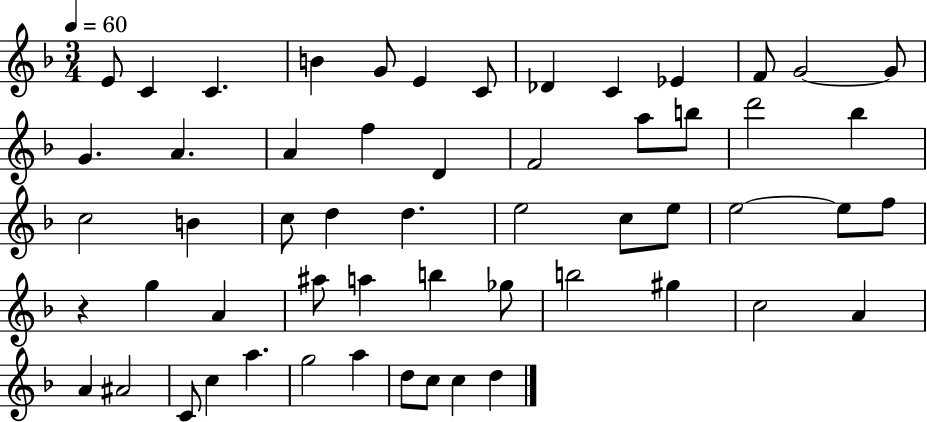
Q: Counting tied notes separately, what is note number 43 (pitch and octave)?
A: C5